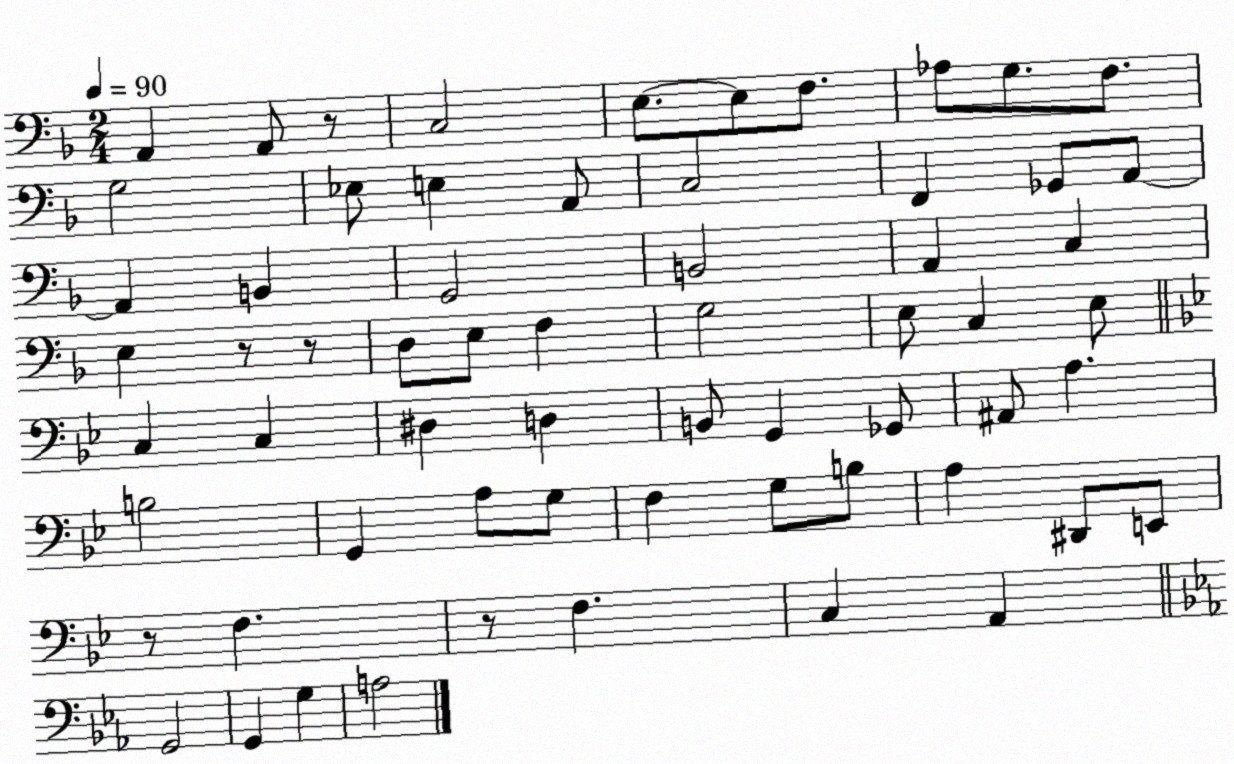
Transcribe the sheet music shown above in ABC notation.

X:1
T:
M:2/4
L:1/8
Q:1/4=90
K:F clef=bass
A,,2 A,, z | C,4 | E,3/2- E, F,3/2 | _A, G,3/2 F,3/2 |
G,4 | _E, =E,2 A,, | C,4 | F,,2 _G,, A,,- |
A,,2 =B,,2 | G,,4 | =B,,4 | A,,2 C,2 |
E,2 z z | D, E, F,2 | G,4 | E, C,2 E, ||
K:Bb clef=bass
C,2 C,2 | ^D,2 =D,2 | =B,, G,,2 _G,, | ^A,, =A,3 |
=B,4 | G,,2 A, G, | F,2 G, =B, | A,2 ^D,, =E,, |
z F,3 | z F,3 | C,2 A,,2 ||
K:Eb clef=bass
G,,4 | G,,2 G,2 | =A,4 |]